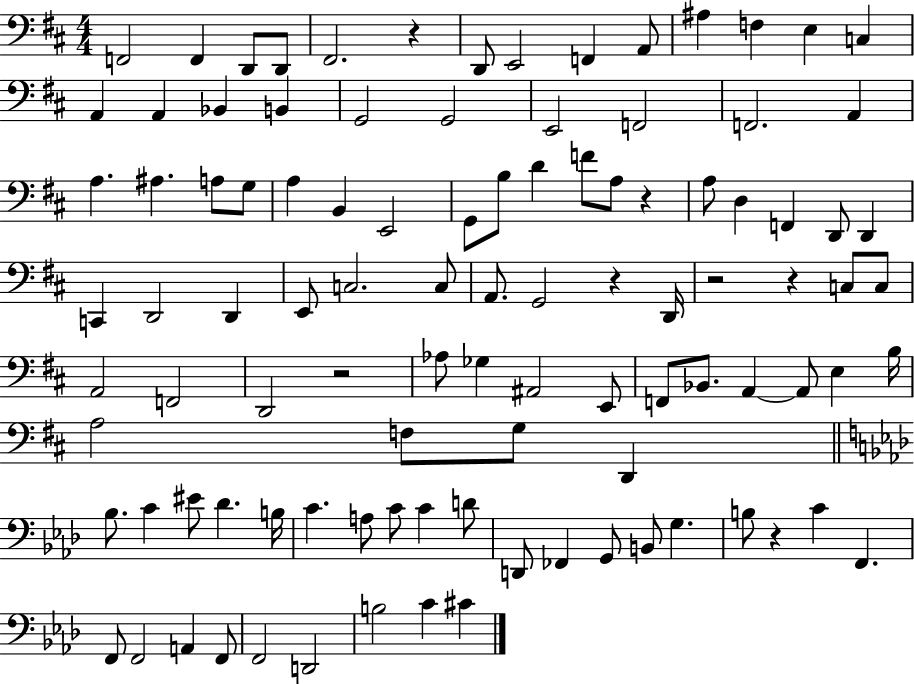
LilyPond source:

{
  \clef bass
  \numericTimeSignature
  \time 4/4
  \key d \major
  f,2 f,4 d,8 d,8 | fis,2. r4 | d,8 e,2 f,4 a,8 | ais4 f4 e4 c4 | \break a,4 a,4 bes,4 b,4 | g,2 g,2 | e,2 f,2 | f,2. a,4 | \break a4. ais4. a8 g8 | a4 b,4 e,2 | g,8 b8 d'4 f'8 a8 r4 | a8 d4 f,4 d,8 d,4 | \break c,4 d,2 d,4 | e,8 c2. c8 | a,8. g,2 r4 d,16 | r2 r4 c8 c8 | \break a,2 f,2 | d,2 r2 | aes8 ges4 ais,2 e,8 | f,8 bes,8. a,4~ a,8 e4 b16 | \break a2 f8 g8 d,4 | \bar "||" \break \key aes \major bes8. c'4 eis'8 des'4. b16 | c'4. a8 c'8 c'4 d'8 | d,8 fes,4 g,8 b,8 g4. | b8 r4 c'4 f,4. | \break f,8 f,2 a,4 f,8 | f,2 d,2 | b2 c'4 cis'4 | \bar "|."
}